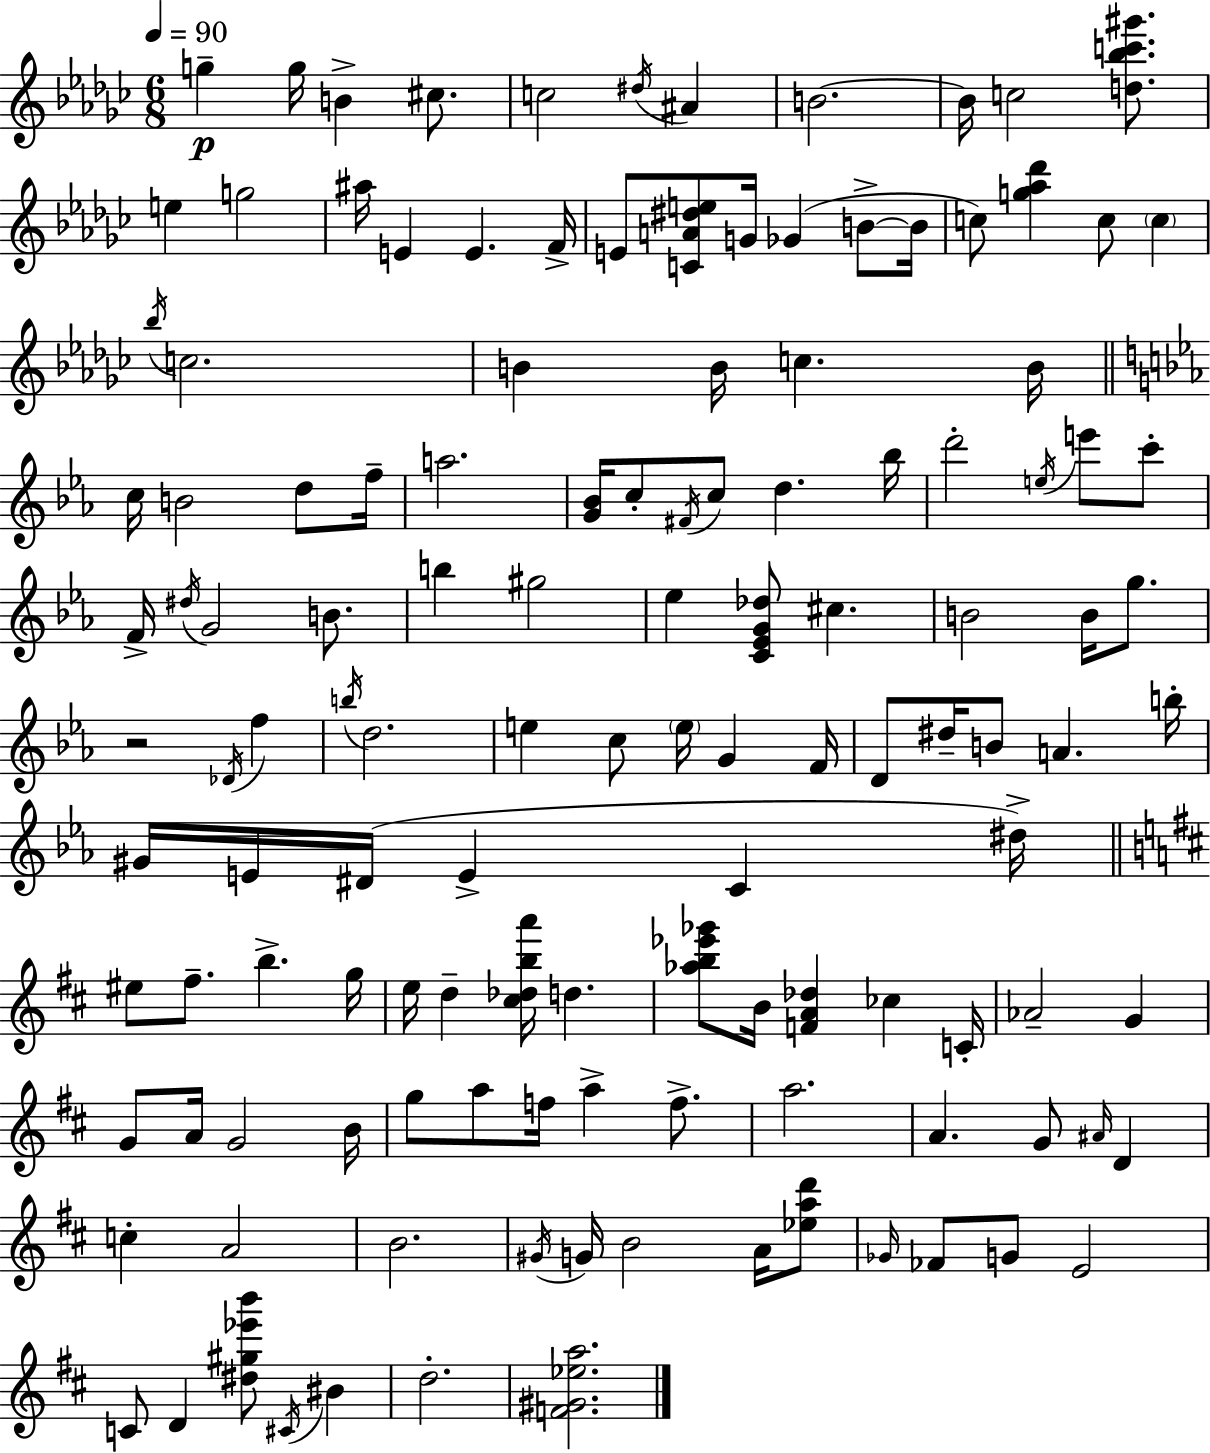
G5/q G5/s B4/q C#5/e. C5/h {D#5/s} A#4/q B4/h. B4/s C5/h [D5,Bb5,C6,G#6]/e. E5/q G5/h A#5/s E4/q E4/q. F4/s E4/e [C4,A4,D#5,E5]/e G4/s Gb4/q B4/e B4/s C5/e [G5,Ab5,Db6]/q C5/e C5/q {Bb5/s} C5/h. B4/q B4/s C5/q. B4/s C5/s B4/h D5/e F5/s A5/h. [G4,Bb4]/s C5/e {F#4/s} C5/e D5/q. Bb5/s D6/h {E5/s} E6/e C6/e F4/s {D#5/s} G4/h B4/e. B5/q G#5/h Eb5/q [C4,Eb4,G4,Db5]/e C#5/q. B4/h B4/s G5/e. R/h {Db4/s} F5/q {B5/s} D5/h. E5/q C5/e E5/s G4/q F4/s D4/e D#5/s B4/e A4/q. B5/s G#4/s E4/s D#4/s E4/q C4/q D#5/s E#5/e F#5/e. B5/q. G5/s E5/s D5/q [C#5,Db5,B5,A6]/s D5/q. [Ab5,B5,Eb6,Gb6]/e B4/s [F4,A4,Db5]/q Cb5/q C4/s Ab4/h G4/q G4/e A4/s G4/h B4/s G5/e A5/e F5/s A5/q F5/e. A5/h. A4/q. G4/e {A#4/s} D4/q C5/q A4/h B4/h. {G#4/s} G4/s B4/h A4/s [Eb5,A5,D6]/e {Gb4/s} Fb4/e G4/e E4/h C4/e D4/q [D#5,G#5,Eb6,B6]/e {C#4/s} B#4/q D5/h. [F4,G#4,Eb5,A5]/h.